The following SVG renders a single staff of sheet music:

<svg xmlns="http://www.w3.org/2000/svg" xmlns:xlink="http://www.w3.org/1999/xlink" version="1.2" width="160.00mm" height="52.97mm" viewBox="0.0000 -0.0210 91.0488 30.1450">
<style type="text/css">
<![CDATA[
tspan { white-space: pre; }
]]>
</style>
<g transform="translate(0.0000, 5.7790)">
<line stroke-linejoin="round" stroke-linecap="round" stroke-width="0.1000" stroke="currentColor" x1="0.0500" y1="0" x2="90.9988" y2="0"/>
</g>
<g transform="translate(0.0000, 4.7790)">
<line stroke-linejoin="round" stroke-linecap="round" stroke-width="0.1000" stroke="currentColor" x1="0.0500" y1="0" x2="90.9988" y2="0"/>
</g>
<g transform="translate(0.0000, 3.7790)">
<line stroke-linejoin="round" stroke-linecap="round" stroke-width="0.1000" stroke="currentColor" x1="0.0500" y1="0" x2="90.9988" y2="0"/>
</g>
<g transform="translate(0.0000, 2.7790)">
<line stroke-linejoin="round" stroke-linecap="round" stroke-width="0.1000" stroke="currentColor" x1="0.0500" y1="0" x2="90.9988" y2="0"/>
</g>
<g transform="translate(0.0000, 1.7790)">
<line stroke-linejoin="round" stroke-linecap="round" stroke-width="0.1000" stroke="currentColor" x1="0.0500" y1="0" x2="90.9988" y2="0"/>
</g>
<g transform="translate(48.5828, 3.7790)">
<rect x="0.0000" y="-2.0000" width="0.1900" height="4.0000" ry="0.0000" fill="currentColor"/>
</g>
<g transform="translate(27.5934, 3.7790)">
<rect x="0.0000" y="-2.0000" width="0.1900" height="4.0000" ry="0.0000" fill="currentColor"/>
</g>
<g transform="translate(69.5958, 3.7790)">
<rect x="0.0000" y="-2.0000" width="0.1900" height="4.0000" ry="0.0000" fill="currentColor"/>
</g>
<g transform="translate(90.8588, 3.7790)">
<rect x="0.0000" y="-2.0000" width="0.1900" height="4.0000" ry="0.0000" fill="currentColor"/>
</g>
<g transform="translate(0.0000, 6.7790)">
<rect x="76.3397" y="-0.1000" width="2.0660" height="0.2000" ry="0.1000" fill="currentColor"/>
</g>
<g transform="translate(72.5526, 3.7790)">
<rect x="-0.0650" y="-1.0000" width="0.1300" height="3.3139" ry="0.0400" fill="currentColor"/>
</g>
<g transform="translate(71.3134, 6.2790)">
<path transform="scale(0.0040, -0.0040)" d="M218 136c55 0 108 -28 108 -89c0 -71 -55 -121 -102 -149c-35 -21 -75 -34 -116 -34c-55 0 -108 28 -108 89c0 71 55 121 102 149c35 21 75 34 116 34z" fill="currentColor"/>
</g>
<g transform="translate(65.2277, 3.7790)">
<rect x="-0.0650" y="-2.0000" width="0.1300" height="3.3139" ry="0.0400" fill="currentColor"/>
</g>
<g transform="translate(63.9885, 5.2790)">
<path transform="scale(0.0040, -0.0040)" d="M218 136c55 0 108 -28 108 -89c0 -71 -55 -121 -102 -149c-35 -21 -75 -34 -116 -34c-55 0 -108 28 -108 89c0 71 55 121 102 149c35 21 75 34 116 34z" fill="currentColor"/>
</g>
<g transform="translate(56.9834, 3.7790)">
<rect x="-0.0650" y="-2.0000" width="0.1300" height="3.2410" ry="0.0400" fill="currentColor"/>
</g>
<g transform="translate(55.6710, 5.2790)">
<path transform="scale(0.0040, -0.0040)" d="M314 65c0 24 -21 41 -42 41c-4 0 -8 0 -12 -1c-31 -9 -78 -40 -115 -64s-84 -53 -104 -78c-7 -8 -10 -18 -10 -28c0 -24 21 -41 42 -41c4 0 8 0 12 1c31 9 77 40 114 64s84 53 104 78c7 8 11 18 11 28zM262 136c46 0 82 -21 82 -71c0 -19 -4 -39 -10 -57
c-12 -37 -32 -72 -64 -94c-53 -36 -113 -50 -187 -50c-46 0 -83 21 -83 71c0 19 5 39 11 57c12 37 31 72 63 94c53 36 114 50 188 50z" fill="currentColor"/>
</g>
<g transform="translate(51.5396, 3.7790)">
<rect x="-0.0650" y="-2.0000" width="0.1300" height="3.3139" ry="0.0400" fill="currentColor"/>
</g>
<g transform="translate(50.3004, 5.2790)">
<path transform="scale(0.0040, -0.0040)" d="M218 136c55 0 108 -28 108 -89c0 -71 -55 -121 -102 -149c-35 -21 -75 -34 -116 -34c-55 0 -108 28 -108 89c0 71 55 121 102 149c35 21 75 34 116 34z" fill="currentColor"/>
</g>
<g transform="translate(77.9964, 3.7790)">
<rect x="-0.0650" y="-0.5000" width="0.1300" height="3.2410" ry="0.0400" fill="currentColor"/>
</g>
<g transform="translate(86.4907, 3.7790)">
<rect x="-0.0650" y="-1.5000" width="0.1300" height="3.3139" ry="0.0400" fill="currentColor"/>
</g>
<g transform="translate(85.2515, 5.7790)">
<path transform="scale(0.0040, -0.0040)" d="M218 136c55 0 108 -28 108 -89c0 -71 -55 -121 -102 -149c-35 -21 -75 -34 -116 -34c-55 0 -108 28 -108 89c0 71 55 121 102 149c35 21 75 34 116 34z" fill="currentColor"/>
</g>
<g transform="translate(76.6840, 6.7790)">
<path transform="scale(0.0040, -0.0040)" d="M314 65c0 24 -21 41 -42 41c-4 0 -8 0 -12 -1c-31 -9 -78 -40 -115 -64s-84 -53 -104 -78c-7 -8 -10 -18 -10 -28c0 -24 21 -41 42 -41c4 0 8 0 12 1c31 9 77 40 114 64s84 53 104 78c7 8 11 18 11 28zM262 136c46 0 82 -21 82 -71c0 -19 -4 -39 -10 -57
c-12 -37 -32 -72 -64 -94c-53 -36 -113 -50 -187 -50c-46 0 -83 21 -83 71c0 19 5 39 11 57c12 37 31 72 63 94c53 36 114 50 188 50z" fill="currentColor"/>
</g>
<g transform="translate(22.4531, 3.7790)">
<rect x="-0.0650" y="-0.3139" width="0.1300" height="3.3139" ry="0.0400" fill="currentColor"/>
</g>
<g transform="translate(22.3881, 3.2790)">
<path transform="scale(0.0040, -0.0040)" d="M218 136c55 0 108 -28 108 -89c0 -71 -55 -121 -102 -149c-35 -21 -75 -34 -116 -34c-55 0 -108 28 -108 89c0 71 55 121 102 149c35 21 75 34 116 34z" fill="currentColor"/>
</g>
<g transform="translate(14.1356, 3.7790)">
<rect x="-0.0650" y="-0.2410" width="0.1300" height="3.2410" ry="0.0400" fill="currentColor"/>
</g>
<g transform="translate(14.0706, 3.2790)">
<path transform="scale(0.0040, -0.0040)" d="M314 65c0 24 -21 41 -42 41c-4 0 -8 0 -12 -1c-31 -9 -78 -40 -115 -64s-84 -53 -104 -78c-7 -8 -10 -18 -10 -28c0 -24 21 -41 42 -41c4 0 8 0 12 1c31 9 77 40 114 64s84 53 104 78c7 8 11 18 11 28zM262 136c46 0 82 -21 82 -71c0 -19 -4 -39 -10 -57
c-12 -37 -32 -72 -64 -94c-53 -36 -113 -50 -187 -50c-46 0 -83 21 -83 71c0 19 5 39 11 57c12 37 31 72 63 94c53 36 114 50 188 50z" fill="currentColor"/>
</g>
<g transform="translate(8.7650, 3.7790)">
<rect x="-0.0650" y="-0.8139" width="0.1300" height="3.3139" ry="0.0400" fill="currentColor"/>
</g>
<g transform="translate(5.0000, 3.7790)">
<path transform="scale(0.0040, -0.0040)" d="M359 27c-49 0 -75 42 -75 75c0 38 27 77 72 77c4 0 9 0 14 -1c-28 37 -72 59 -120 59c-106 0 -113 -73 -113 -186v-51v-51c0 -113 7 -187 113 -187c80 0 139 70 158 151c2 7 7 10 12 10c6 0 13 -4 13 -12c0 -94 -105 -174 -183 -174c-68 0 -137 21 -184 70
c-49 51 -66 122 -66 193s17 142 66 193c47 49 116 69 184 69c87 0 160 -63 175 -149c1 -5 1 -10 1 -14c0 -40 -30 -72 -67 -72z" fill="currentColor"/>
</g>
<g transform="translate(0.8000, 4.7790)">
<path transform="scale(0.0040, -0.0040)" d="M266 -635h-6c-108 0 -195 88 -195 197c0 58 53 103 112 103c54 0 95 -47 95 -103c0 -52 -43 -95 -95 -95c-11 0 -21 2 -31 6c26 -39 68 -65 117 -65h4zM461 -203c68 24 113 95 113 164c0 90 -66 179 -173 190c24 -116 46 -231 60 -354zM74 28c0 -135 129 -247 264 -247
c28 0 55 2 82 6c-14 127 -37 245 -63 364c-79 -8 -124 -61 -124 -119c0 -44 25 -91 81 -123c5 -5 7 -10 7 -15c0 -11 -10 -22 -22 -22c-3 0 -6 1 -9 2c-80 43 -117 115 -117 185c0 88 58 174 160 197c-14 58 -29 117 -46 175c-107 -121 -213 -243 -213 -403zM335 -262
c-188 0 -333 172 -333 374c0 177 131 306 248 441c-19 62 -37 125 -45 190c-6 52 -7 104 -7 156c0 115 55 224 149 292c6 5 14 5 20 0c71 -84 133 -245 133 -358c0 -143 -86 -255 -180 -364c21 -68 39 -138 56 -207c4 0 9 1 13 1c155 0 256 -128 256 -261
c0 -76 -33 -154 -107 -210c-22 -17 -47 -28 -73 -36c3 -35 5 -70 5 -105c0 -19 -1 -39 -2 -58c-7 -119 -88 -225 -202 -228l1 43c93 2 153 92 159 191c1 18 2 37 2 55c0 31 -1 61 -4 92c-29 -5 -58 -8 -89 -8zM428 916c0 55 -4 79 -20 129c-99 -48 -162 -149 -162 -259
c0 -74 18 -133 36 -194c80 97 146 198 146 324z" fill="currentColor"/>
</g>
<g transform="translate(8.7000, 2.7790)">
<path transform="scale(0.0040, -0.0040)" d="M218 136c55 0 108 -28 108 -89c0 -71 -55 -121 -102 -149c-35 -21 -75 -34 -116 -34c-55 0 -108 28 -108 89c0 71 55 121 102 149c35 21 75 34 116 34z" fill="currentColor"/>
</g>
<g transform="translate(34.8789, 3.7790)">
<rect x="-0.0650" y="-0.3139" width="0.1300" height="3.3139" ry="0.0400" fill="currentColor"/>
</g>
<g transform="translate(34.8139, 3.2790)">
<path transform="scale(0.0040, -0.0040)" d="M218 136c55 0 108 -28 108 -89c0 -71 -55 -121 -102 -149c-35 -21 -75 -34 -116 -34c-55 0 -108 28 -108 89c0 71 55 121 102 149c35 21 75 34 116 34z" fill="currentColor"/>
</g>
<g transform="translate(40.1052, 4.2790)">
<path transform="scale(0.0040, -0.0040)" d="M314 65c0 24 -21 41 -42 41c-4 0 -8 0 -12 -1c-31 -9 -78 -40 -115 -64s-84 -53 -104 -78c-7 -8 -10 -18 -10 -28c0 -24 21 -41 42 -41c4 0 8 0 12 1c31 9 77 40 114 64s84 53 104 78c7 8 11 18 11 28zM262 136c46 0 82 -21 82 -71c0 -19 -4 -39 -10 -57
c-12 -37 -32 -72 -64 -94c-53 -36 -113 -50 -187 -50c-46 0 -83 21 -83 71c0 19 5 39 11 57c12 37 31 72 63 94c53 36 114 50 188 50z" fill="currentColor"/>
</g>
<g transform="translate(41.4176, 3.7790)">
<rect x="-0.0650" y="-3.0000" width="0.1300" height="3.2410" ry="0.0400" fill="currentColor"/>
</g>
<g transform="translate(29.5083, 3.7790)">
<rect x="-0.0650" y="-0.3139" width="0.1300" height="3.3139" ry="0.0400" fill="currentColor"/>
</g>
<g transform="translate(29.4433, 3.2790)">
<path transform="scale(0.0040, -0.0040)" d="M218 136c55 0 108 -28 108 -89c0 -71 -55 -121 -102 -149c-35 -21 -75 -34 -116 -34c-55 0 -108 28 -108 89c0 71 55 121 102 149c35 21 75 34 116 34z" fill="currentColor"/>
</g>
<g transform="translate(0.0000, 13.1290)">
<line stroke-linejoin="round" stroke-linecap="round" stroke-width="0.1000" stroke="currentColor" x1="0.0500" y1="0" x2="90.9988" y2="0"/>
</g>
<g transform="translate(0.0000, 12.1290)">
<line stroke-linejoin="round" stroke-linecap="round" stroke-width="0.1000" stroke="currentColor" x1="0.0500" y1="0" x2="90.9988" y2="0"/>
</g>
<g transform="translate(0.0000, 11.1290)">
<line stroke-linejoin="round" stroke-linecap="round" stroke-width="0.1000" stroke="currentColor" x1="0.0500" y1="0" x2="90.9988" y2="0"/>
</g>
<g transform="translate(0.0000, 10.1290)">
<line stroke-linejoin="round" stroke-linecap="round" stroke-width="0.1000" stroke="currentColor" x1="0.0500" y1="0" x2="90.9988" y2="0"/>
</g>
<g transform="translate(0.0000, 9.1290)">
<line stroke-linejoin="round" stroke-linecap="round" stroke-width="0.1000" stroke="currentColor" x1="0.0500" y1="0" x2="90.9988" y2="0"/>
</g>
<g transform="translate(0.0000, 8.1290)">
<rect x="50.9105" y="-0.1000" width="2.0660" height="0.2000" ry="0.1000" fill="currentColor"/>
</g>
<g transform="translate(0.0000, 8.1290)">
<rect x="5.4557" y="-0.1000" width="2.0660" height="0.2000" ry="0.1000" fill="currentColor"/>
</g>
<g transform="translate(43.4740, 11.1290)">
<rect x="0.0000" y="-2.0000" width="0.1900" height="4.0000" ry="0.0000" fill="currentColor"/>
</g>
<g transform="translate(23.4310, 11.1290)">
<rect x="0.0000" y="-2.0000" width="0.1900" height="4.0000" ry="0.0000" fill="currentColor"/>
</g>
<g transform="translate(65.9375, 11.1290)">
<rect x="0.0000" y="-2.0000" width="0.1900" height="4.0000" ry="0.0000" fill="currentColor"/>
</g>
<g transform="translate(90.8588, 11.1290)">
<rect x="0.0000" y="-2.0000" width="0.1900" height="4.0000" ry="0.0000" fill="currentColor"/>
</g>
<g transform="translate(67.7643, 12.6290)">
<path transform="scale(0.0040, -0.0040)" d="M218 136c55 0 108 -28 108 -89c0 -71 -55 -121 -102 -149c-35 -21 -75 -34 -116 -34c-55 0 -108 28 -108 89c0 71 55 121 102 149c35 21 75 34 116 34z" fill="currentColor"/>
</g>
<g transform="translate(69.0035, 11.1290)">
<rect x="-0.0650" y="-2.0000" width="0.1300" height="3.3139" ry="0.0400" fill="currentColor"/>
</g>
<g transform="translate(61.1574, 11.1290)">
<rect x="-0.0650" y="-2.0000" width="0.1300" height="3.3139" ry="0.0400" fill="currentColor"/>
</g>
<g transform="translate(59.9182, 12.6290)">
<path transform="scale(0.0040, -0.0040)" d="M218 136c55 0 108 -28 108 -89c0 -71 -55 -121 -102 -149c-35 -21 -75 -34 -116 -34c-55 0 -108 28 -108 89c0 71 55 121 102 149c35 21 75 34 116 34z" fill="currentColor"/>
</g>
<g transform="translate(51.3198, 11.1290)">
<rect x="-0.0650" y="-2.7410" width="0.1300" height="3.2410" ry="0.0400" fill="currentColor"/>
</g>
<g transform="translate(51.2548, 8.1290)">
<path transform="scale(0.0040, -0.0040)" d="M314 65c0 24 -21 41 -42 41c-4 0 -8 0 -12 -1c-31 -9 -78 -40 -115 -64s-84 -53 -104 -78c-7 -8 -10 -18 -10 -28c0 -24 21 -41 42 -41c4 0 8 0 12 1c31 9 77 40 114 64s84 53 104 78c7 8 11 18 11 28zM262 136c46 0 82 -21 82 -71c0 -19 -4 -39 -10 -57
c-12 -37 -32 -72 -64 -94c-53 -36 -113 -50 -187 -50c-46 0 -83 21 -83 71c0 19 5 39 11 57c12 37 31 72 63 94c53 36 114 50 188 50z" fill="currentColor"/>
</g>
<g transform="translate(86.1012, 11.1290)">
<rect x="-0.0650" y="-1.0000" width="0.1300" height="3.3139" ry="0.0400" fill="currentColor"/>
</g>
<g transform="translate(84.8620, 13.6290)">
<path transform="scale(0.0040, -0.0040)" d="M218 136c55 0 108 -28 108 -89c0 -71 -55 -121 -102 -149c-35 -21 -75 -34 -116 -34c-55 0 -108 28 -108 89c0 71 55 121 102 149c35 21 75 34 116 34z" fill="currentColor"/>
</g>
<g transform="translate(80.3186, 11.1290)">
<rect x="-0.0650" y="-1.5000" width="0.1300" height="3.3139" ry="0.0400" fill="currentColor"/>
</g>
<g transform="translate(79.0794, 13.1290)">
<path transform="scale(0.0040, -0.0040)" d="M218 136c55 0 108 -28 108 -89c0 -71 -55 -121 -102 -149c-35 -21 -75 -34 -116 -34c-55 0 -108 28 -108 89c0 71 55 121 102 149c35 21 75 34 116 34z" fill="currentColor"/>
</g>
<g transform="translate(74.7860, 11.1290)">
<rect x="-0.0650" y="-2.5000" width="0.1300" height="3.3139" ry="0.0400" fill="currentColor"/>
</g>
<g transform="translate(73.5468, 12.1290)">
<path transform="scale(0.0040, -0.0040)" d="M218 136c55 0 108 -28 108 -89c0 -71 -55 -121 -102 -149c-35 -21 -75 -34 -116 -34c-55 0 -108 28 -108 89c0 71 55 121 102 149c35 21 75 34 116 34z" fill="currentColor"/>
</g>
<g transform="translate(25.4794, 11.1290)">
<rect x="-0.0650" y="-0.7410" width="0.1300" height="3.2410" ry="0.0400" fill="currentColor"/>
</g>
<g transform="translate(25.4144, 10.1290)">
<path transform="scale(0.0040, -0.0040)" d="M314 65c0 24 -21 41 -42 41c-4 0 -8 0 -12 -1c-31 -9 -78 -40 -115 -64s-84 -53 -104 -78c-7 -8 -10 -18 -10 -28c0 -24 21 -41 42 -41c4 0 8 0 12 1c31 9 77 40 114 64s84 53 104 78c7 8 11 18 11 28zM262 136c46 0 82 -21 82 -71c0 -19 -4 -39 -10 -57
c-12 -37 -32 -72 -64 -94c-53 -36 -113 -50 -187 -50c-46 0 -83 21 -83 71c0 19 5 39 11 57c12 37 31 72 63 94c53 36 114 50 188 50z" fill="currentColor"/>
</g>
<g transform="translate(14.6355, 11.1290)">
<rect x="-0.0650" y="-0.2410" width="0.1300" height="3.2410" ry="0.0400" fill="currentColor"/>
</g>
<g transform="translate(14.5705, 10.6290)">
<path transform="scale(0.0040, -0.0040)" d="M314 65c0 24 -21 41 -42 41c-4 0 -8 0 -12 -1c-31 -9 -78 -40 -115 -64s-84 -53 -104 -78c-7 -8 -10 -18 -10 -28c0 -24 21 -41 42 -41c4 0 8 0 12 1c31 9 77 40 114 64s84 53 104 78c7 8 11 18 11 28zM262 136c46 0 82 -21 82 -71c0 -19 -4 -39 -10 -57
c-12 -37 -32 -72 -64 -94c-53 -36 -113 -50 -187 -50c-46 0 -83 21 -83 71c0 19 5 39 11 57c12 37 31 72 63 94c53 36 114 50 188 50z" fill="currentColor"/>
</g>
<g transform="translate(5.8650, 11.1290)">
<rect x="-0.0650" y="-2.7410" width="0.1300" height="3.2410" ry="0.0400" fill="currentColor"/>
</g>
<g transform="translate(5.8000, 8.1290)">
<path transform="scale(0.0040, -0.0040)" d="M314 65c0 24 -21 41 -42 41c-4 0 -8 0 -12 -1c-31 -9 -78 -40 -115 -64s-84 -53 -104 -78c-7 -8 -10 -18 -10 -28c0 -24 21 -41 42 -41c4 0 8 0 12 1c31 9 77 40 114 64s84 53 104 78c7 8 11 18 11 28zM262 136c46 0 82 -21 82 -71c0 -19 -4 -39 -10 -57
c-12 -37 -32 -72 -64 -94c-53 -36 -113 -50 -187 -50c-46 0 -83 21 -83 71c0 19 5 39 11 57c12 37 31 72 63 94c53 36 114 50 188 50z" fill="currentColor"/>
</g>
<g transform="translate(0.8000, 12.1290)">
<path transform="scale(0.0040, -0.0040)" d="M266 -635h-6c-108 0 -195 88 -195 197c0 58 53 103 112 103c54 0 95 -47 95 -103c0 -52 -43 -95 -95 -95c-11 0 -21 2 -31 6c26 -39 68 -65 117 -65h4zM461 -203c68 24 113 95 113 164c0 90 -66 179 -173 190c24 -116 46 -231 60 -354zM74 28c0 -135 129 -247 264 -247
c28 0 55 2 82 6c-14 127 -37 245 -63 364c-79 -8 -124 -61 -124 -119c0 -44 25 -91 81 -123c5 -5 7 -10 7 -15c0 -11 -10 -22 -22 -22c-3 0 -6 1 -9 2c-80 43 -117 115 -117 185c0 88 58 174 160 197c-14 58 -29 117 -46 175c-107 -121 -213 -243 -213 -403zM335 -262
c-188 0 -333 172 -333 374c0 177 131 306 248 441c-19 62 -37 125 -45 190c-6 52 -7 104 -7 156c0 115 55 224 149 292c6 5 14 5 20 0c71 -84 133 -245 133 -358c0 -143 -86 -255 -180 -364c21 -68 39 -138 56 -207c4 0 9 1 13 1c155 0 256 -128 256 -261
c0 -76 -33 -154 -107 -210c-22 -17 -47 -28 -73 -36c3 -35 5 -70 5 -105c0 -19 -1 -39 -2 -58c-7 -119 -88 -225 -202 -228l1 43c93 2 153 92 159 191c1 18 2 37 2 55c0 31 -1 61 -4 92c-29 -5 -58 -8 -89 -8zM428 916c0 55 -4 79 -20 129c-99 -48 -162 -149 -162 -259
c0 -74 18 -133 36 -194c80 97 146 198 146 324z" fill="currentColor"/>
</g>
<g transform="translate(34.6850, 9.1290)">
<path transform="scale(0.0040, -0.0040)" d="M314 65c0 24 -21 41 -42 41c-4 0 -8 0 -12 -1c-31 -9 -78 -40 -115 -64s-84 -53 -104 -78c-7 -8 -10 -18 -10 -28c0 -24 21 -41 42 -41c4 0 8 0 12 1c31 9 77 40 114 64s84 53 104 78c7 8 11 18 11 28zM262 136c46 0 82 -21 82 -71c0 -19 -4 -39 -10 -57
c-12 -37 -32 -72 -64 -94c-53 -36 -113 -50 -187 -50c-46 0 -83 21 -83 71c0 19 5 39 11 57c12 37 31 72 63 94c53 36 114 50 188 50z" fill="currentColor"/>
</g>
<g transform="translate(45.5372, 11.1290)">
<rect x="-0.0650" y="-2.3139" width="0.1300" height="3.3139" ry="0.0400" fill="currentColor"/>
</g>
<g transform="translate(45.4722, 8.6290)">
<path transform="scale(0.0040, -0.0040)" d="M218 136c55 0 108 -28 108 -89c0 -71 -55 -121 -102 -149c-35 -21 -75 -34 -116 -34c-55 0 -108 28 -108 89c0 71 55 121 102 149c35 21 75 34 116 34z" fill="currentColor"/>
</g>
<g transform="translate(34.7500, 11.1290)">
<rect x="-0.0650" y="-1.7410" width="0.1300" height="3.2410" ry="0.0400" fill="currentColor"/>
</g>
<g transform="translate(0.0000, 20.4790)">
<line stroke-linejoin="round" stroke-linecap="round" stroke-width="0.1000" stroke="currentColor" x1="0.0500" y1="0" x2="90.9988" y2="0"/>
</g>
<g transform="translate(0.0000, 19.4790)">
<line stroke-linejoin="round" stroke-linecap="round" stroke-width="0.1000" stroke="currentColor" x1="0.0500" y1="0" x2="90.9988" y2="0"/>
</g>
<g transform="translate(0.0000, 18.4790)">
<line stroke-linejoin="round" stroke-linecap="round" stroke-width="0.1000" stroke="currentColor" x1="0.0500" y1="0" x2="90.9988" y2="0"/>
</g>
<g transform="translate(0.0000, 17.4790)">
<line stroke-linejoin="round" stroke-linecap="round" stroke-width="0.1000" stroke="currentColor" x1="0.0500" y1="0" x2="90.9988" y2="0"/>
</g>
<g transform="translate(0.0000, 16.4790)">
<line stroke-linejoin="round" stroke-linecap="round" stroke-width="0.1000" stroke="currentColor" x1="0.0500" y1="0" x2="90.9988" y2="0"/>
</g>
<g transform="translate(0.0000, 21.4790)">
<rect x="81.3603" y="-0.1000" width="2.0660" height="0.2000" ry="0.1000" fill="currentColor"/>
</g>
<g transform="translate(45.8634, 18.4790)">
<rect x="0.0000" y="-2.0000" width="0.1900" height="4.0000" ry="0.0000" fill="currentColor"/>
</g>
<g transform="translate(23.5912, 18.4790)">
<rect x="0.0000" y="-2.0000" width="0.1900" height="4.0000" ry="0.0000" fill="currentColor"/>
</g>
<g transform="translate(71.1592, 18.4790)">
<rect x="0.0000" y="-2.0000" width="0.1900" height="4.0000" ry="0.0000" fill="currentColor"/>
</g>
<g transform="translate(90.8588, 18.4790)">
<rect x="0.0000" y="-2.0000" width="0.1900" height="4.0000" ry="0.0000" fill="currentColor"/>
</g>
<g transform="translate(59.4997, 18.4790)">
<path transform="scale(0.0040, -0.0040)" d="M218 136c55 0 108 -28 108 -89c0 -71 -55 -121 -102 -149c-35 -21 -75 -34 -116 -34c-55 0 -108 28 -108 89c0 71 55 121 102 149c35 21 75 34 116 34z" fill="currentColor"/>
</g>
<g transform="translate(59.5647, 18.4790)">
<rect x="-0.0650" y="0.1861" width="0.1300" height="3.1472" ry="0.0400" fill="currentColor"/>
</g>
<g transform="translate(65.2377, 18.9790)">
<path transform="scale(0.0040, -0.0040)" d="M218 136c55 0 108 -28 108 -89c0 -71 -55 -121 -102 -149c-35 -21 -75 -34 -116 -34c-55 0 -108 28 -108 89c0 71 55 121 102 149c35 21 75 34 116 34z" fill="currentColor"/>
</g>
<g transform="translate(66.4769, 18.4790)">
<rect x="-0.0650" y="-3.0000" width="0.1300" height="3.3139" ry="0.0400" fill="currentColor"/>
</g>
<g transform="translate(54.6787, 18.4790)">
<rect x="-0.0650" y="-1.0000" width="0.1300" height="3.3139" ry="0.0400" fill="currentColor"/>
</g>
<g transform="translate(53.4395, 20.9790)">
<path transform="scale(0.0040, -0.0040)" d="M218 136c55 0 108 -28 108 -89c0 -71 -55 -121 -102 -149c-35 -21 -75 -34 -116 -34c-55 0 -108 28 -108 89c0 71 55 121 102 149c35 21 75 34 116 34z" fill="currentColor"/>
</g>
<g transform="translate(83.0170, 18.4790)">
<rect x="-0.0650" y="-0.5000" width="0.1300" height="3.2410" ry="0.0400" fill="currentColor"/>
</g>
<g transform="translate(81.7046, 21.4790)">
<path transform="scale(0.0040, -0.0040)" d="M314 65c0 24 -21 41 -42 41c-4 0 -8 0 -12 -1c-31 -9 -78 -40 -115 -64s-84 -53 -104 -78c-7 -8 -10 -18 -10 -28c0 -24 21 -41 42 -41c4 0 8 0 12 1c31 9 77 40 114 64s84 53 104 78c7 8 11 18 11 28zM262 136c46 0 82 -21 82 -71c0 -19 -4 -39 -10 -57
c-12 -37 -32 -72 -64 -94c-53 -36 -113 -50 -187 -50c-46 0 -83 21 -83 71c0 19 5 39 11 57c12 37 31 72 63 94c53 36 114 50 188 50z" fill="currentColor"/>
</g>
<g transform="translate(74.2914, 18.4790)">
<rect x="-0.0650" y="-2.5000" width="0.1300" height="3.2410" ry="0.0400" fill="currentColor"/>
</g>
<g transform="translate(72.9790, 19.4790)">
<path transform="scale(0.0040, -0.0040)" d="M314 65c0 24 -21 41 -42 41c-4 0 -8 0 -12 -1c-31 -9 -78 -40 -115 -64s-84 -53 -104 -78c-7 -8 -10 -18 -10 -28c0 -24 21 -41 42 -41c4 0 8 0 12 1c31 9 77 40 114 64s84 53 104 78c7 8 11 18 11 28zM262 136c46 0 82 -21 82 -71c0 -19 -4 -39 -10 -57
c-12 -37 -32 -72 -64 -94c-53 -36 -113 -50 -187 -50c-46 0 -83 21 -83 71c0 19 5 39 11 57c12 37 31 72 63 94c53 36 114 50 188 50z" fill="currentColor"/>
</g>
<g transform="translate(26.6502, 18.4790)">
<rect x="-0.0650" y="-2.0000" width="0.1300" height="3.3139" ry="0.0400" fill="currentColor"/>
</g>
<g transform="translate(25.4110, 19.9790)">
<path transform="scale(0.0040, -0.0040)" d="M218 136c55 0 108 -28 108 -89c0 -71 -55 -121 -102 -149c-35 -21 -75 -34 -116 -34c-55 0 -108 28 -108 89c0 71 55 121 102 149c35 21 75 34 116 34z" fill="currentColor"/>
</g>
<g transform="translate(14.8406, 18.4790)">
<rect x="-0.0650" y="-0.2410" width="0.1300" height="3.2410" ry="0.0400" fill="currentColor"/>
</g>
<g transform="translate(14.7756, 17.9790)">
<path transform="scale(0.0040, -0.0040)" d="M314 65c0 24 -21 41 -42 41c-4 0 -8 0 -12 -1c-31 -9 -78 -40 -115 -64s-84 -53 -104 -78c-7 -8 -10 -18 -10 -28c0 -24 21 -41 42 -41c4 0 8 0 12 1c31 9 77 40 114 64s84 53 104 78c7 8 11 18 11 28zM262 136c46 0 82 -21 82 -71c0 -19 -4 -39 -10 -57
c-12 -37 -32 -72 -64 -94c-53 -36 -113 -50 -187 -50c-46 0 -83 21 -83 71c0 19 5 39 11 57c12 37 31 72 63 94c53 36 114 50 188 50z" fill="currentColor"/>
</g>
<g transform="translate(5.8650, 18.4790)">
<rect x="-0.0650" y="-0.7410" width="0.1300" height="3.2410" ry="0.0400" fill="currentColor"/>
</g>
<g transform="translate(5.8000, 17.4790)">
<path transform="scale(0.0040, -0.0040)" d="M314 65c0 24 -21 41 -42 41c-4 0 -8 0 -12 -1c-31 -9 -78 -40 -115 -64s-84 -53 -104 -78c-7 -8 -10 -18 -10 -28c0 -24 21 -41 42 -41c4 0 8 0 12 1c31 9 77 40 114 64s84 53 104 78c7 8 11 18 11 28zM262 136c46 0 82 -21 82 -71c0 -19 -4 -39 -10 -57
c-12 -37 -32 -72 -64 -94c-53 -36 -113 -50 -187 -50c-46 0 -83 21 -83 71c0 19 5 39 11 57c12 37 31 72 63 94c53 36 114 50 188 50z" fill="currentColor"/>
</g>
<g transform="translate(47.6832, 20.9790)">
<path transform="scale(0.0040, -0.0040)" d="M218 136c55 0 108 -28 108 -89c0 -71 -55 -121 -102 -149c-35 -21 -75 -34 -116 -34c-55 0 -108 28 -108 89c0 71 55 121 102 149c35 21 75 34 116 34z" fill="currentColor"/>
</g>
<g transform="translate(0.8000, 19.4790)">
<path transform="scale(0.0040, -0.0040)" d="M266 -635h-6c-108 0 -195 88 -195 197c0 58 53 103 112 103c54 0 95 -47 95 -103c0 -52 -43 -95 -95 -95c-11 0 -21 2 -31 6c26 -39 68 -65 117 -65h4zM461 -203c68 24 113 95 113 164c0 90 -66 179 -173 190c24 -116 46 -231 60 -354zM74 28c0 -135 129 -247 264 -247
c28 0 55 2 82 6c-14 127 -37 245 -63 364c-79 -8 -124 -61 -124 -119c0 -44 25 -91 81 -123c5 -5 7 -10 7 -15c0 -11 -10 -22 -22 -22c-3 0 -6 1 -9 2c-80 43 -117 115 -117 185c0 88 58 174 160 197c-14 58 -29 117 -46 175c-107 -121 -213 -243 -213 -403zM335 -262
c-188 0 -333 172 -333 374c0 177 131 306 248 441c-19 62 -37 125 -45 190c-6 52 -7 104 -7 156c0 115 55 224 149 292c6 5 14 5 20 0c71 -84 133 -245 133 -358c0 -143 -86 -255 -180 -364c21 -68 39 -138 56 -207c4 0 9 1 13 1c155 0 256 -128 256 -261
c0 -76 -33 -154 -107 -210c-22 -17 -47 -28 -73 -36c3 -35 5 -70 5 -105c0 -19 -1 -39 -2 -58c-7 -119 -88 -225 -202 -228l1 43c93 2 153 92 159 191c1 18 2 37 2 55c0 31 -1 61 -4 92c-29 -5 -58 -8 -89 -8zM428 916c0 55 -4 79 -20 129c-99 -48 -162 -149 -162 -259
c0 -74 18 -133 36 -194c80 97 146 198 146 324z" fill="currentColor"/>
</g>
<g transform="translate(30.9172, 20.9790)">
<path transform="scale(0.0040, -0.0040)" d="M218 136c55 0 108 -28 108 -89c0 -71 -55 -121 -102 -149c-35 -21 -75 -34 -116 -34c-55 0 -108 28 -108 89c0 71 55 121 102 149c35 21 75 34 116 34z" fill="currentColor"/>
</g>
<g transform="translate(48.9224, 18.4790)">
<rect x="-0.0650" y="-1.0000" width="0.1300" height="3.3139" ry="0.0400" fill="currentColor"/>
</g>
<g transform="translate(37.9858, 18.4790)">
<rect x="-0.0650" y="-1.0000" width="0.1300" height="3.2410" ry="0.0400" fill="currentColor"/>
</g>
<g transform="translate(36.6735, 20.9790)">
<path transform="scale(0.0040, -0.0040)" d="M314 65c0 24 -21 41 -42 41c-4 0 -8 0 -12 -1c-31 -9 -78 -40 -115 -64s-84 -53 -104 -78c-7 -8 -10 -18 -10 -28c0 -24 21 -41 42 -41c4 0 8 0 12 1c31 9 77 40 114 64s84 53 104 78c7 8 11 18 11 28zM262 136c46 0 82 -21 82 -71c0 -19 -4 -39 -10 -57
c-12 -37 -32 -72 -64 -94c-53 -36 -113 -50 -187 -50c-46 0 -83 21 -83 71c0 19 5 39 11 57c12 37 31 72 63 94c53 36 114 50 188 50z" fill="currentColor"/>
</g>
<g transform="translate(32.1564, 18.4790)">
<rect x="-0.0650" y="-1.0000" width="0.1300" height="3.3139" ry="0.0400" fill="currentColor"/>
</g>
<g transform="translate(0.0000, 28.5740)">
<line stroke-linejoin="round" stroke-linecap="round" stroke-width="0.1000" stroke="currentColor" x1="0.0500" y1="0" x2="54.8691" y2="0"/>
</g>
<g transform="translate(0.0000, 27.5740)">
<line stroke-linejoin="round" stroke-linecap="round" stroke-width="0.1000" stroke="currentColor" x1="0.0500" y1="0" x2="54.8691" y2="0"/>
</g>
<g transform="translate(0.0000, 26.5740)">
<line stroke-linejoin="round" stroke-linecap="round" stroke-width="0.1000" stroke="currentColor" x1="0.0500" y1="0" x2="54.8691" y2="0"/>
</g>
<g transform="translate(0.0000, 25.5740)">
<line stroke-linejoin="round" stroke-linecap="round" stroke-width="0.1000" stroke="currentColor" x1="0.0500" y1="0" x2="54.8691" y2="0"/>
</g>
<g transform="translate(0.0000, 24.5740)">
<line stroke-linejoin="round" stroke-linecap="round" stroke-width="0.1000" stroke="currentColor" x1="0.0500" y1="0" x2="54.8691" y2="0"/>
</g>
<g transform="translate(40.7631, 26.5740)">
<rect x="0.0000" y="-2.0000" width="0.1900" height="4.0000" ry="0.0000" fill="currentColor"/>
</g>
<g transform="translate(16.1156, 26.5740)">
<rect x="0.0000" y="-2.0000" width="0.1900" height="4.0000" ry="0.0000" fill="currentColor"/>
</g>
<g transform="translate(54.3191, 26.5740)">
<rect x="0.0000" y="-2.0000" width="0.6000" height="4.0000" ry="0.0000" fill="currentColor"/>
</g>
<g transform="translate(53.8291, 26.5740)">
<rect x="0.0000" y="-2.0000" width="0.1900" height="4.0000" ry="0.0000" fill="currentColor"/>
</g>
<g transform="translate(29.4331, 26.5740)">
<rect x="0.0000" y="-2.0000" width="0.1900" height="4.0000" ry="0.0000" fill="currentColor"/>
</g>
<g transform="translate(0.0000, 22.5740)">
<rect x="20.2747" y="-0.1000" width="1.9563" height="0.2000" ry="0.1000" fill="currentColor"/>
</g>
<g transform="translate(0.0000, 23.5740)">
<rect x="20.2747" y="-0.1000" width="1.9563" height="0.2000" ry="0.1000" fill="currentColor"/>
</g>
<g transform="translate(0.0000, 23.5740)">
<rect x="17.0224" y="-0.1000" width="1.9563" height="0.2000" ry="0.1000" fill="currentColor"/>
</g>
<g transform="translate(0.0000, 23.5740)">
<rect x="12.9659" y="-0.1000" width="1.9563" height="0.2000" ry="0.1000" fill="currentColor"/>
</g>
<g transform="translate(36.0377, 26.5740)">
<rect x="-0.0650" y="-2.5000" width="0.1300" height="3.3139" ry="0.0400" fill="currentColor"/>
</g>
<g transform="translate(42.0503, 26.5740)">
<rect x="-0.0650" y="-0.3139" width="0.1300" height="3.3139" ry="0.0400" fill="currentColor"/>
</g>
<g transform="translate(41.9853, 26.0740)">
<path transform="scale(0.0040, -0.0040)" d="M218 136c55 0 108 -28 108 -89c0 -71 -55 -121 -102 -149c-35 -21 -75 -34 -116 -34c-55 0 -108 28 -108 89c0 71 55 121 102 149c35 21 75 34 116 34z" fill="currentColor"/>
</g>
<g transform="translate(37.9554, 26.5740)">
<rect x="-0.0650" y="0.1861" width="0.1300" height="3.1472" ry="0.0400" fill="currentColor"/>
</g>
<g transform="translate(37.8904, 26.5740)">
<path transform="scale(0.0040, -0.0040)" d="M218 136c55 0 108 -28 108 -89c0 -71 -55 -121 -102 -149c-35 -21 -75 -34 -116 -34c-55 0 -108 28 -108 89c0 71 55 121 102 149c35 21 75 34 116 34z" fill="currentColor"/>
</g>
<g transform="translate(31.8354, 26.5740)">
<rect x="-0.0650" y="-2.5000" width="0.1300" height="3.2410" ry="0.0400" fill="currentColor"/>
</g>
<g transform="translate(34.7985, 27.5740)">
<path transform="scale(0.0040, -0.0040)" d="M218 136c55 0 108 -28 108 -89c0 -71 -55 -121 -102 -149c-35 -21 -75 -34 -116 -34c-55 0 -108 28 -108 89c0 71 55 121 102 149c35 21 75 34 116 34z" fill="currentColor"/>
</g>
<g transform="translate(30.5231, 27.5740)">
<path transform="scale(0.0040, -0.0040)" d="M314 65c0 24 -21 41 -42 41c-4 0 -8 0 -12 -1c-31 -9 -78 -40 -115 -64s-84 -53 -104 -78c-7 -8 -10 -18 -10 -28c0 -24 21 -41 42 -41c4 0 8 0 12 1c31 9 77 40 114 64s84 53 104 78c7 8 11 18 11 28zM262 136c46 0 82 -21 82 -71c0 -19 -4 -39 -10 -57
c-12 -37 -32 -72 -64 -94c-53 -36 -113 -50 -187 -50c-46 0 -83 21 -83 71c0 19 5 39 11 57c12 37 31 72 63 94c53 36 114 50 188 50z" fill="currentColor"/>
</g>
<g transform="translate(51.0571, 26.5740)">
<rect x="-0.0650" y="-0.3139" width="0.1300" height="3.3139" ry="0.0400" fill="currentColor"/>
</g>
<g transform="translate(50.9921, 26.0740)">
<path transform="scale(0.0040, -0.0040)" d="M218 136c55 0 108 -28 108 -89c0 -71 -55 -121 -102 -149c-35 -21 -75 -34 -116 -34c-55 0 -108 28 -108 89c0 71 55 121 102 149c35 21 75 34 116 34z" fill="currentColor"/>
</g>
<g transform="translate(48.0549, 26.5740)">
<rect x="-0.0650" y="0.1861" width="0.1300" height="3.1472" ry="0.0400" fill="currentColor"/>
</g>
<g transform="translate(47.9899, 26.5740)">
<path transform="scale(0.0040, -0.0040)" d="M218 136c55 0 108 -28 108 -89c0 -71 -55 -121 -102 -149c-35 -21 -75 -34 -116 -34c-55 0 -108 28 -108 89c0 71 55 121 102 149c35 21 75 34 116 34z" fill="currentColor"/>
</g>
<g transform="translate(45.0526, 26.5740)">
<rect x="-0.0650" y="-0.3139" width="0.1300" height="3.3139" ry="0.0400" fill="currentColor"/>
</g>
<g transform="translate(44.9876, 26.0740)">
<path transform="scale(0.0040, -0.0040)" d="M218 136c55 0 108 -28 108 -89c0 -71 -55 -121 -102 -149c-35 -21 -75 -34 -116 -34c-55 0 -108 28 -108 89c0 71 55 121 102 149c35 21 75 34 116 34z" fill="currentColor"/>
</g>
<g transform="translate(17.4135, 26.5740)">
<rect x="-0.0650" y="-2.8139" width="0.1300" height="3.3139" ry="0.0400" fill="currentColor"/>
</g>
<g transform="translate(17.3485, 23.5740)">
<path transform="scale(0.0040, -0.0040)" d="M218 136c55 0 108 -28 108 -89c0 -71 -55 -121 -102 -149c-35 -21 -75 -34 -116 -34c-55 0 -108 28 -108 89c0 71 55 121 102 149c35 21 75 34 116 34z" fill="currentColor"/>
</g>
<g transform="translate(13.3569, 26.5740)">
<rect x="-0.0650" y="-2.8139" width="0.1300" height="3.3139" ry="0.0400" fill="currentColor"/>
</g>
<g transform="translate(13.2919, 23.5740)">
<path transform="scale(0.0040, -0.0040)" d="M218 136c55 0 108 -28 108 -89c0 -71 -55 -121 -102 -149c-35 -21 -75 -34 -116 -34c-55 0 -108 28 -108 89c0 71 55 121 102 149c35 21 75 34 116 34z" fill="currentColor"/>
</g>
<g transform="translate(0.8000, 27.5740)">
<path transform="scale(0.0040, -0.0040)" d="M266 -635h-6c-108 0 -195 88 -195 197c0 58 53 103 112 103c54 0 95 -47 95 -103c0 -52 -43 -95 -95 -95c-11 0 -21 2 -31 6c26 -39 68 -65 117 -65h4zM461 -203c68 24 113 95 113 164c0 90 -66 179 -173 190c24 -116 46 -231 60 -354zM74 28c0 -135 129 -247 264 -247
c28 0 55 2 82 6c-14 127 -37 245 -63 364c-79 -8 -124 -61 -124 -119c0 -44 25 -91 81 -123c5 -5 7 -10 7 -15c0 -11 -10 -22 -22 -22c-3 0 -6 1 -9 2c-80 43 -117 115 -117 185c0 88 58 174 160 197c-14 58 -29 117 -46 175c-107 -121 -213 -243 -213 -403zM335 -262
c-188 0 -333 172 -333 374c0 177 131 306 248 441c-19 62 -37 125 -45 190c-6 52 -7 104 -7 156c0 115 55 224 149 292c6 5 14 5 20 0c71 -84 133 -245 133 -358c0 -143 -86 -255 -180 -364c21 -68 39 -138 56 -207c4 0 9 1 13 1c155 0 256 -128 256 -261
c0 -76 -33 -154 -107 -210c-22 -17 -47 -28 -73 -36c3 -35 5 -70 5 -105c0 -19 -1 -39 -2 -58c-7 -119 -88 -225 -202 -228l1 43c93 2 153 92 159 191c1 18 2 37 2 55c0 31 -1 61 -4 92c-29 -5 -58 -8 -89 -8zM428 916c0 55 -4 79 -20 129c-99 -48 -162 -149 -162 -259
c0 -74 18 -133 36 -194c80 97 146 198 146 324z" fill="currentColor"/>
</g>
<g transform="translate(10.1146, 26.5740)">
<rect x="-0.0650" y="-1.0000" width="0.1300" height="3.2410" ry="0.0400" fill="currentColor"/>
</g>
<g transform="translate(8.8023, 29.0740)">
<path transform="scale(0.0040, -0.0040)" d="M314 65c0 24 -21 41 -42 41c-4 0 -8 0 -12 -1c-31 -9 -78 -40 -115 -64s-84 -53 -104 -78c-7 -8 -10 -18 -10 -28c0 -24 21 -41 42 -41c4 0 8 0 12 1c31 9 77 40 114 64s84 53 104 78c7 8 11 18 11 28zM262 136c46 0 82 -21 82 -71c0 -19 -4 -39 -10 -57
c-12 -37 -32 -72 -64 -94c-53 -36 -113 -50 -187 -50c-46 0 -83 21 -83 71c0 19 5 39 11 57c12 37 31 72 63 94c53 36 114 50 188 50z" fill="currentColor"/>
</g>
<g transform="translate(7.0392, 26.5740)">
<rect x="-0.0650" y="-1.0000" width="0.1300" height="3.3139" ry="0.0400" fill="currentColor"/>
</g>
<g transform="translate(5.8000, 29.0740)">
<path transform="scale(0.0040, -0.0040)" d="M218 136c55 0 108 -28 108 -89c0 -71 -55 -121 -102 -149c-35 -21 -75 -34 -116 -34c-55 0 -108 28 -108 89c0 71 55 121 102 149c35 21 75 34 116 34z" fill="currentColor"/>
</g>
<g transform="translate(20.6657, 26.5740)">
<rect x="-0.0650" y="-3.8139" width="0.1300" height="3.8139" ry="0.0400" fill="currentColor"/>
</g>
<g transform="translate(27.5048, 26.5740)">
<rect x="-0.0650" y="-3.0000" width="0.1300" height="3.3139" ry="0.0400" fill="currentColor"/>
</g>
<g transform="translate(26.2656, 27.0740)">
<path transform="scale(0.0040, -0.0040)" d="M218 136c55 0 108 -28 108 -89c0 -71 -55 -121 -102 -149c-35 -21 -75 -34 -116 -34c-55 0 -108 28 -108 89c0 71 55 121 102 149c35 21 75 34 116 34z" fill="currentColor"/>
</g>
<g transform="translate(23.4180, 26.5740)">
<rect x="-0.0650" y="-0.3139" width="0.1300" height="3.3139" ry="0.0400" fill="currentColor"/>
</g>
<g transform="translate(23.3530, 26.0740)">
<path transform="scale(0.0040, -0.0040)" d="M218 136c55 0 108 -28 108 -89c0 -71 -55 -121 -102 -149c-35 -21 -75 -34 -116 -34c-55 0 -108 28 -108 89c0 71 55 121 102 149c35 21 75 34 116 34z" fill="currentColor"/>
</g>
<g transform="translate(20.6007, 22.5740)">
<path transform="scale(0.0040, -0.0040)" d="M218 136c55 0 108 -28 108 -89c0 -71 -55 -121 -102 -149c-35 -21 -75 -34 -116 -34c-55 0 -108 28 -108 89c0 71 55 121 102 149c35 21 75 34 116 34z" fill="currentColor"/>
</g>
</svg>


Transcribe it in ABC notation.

X:1
T:
M:C
L:1/8
K:C
d2 c4 c2 | c2 c2 A4 | F2 F4 F2 | D2 C4 E2 |
a4 c4 | d4 f4 | g2 a4 F2 | F2 G2 E2 D2 |
d4 c4 | F2 D2 D4 | D2 D2 B2 A2 | G4 C4 |
D2 D4 a2 | a2 c'2 c2 A2 | G4 G2 B2 | c2 c2 B2 c2 |]